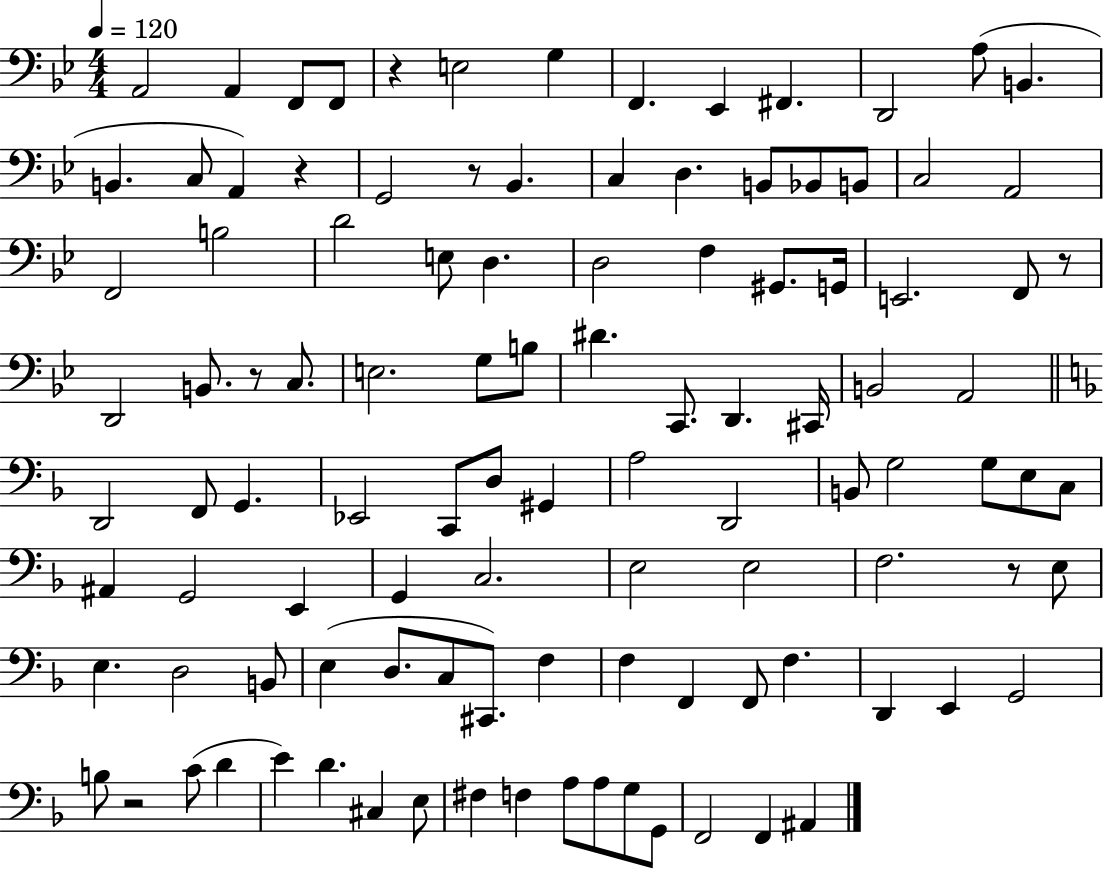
{
  \clef bass
  \numericTimeSignature
  \time 4/4
  \key bes \major
  \tempo 4 = 120
  a,2 a,4 f,8 f,8 | r4 e2 g4 | f,4. ees,4 fis,4. | d,2 a8( b,4. | \break b,4. c8 a,4) r4 | g,2 r8 bes,4. | c4 d4. b,8 bes,8 b,8 | c2 a,2 | \break f,2 b2 | d'2 e8 d4. | d2 f4 gis,8. g,16 | e,2. f,8 r8 | \break d,2 b,8. r8 c8. | e2. g8 b8 | dis'4. c,8. d,4. cis,16 | b,2 a,2 | \break \bar "||" \break \key d \minor d,2 f,8 g,4. | ees,2 c,8 d8 gis,4 | a2 d,2 | b,8 g2 g8 e8 c8 | \break ais,4 g,2 e,4 | g,4 c2. | e2 e2 | f2. r8 e8 | \break e4. d2 b,8 | e4( d8. c8 cis,8.) f4 | f4 f,4 f,8 f4. | d,4 e,4 g,2 | \break b8 r2 c'8( d'4 | e'4) d'4. cis4 e8 | fis4 f4 a8 a8 g8 g,8 | f,2 f,4 ais,4 | \break \bar "|."
}